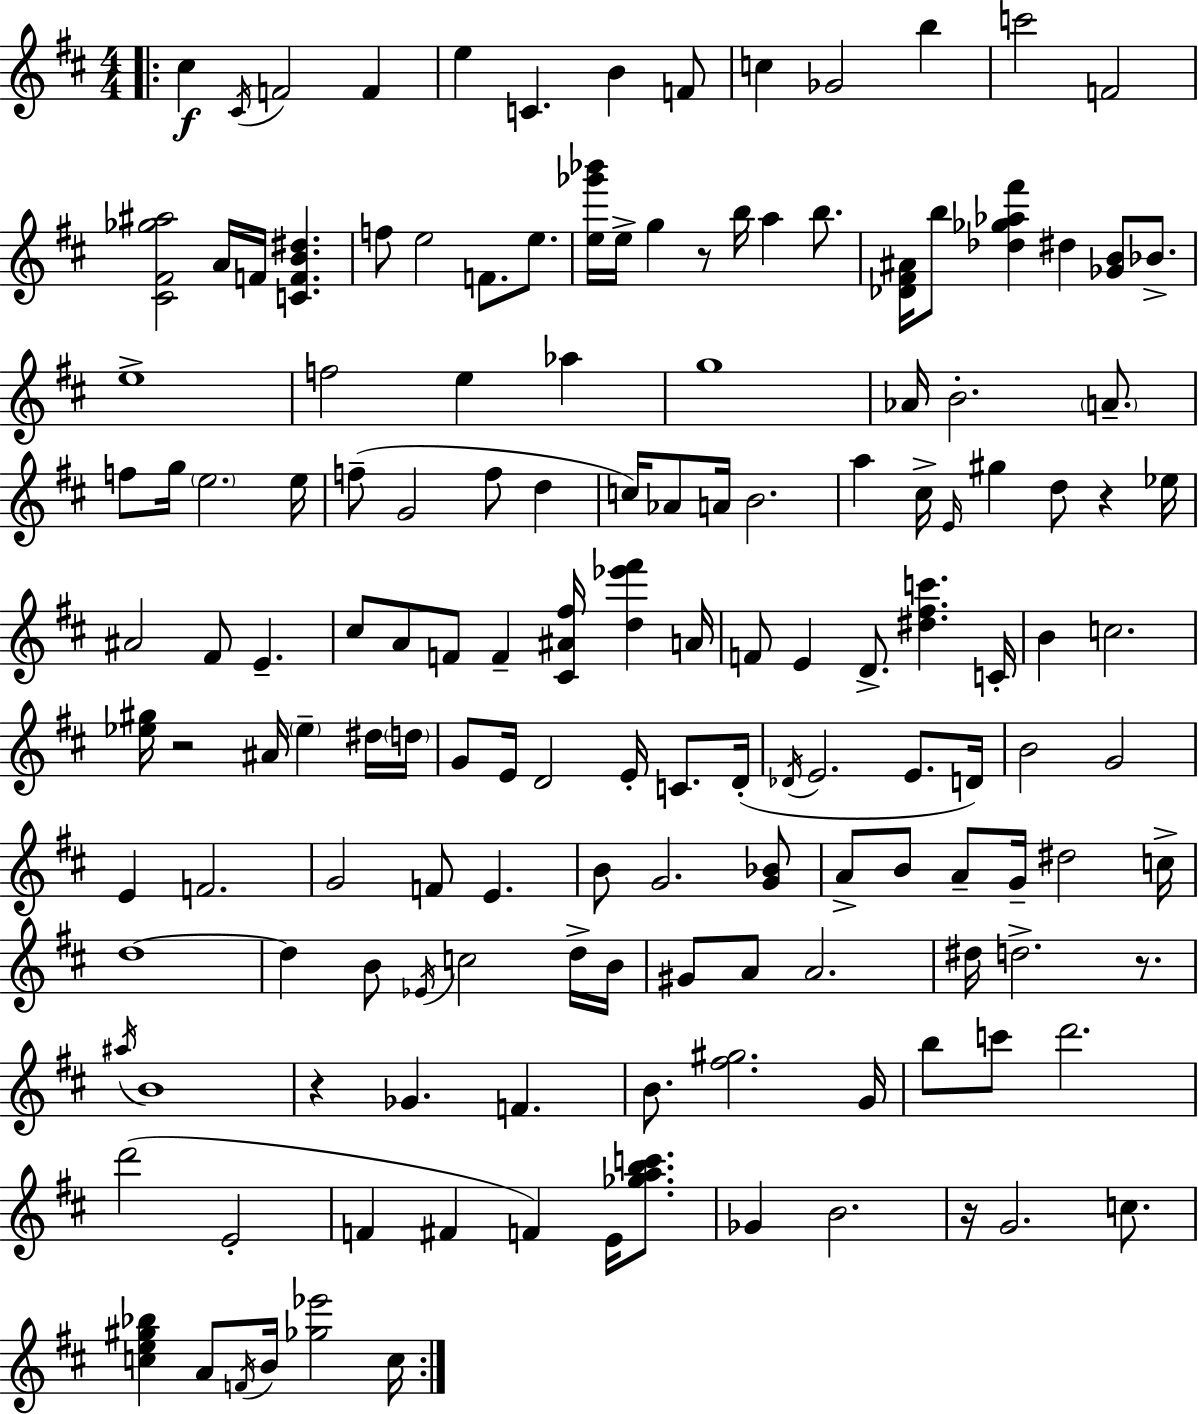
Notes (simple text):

C#5/q {C#4/s} F4/h F4/q E5/q C4/q. B4/q F4/e C5/q Gb4/h B5/q C6/h F4/h [C#4,F#4,Gb5,A#5]/h A4/s F4/s [C4,F4,B4,D#5]/q. F5/e E5/h F4/e. E5/e. [E5,Gb6,Bb6]/s E5/s G5/q R/e B5/s A5/q B5/e. [Db4,F#4,A#4]/s B5/e [Db5,Gb5,Ab5,F#6]/q D#5/q [Gb4,B4]/e Bb4/e. E5/w F5/h E5/q Ab5/q G5/w Ab4/s B4/h. A4/e. F5/e G5/s E5/h. E5/s F5/e G4/h F5/e D5/q C5/s Ab4/e A4/s B4/h. A5/q C#5/s {E4/s} G#5/q D5/e R/q Eb5/s A#4/h F#4/e E4/q. C#5/e A4/e F4/e F4/q [C#4,A#4,F#5]/s [D5,Eb6,F#6]/q A4/s F4/e E4/q D4/e. [D#5,F#5,C6]/q. C4/s B4/q C5/h. [Eb5,G#5]/s R/h A#4/s Eb5/q D#5/s D5/s G4/e E4/s D4/h E4/s C4/e. D4/s {Db4/s} E4/h. E4/e. D4/s B4/h G4/h E4/q F4/h. G4/h F4/e E4/q. B4/e G4/h. [G4,Bb4]/e A4/e B4/e A4/e G4/s D#5/h C5/s D5/w D5/q B4/e {Eb4/s} C5/h D5/s B4/s G#4/e A4/e A4/h. D#5/s D5/h. R/e. {A#5/s} B4/w R/q Gb4/q. F4/q. B4/e. [F#5,G#5]/h. G4/s B5/e C6/e D6/h. D6/h E4/h F4/q F#4/q F4/q E4/s [Gb5,A5,B5,C6]/e. Gb4/q B4/h. R/s G4/h. C5/e. [C5,E5,G#5,Bb5]/q A4/e {F4/s} B4/s [Gb5,Eb6]/h C5/s